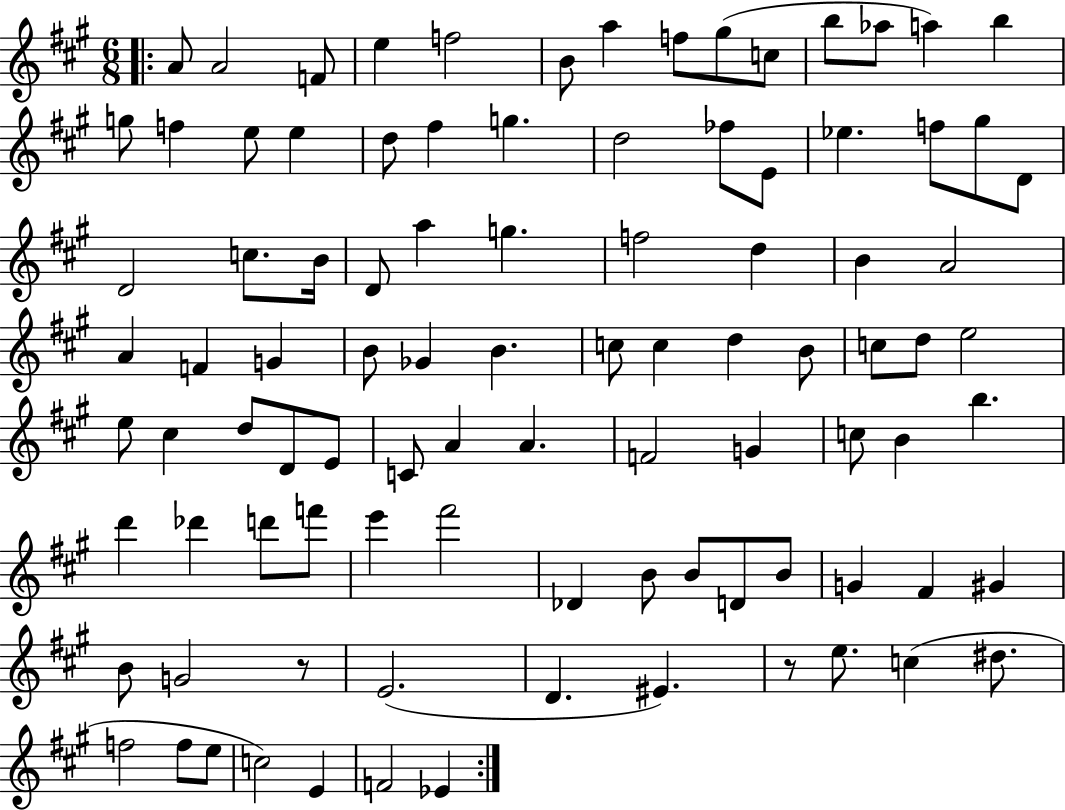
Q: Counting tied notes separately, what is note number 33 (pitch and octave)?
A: A5